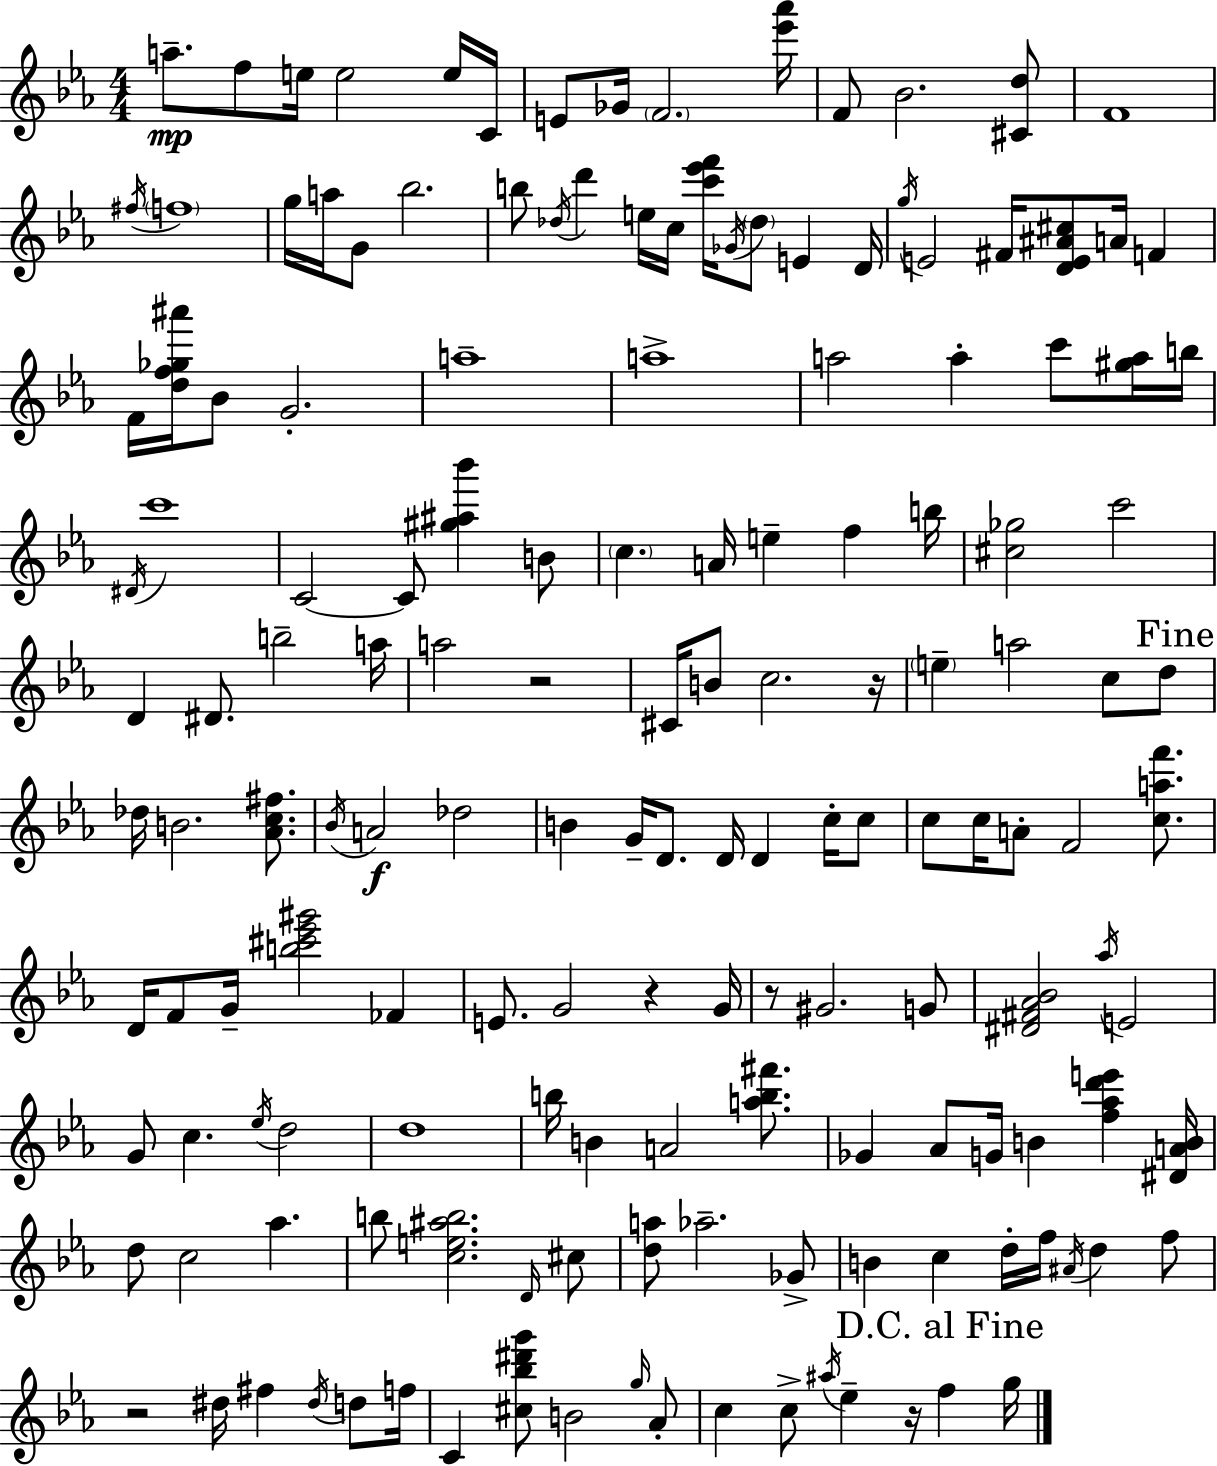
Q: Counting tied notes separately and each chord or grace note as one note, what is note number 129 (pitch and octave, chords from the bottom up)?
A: B4